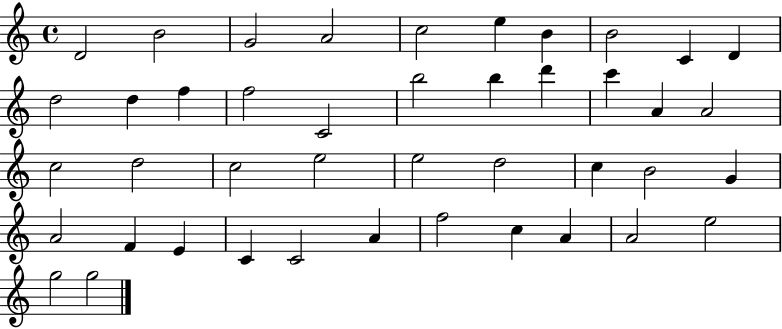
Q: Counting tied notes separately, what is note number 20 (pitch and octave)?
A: A4